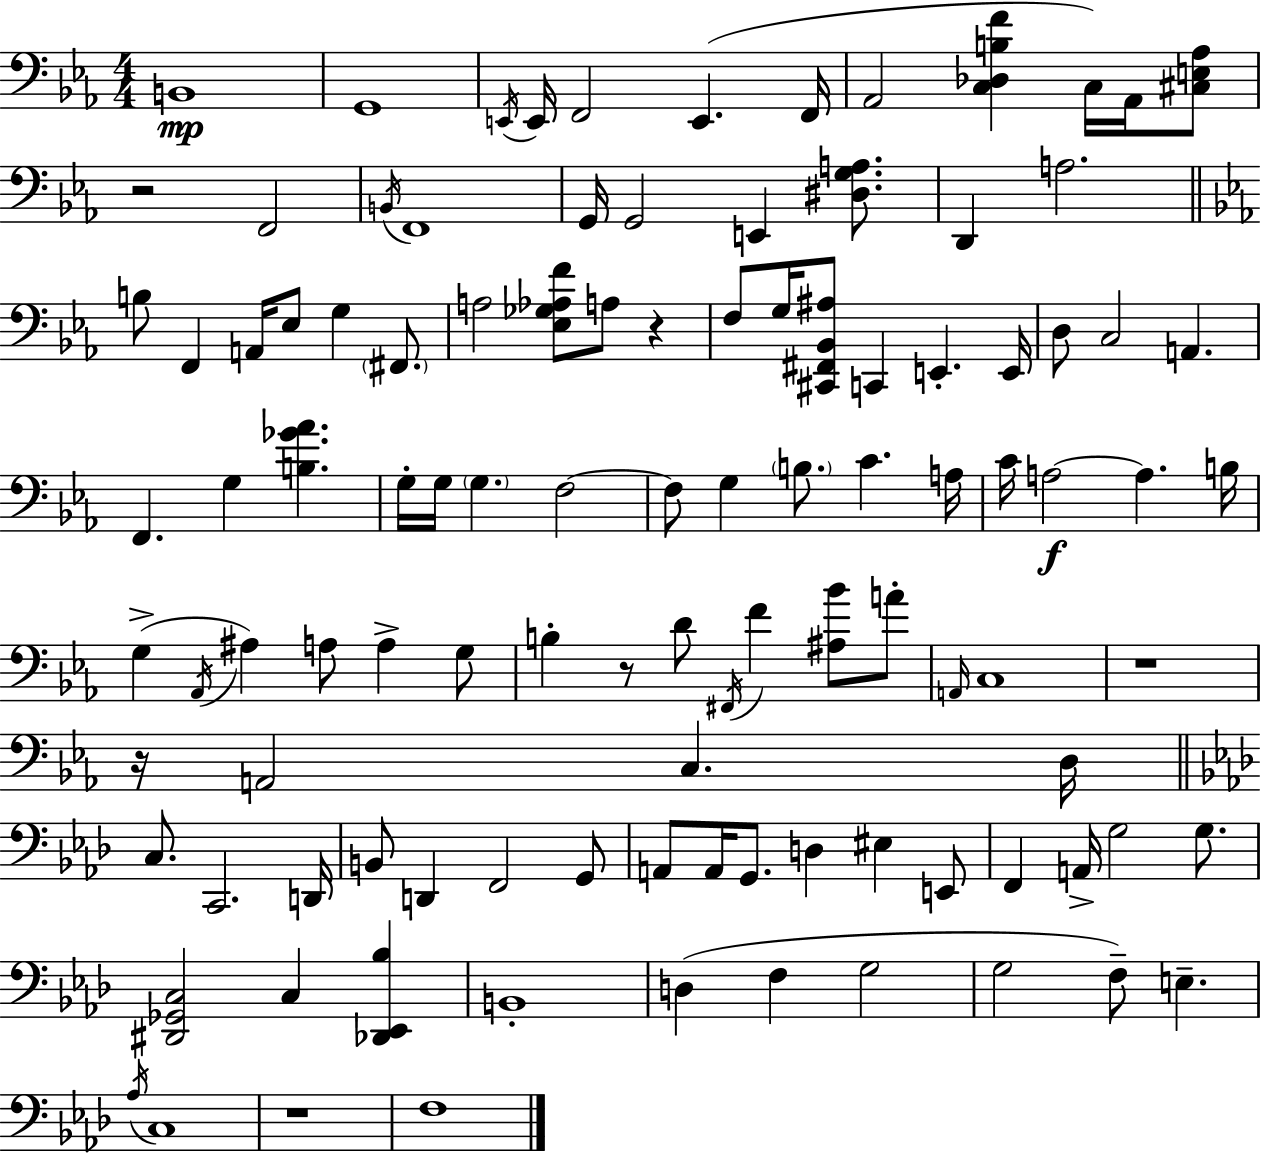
{
  \clef bass
  \numericTimeSignature
  \time 4/4
  \key ees \major
  b,1\mp | g,1 | \acciaccatura { e,16 } e,16 f,2 e,4.( f,16 | aes,2 <c des b f'>4 c16) aes,16 <cis e aes>8 | \break r2 f,2 | \acciaccatura { b,16 } f,1 | g,16 g,2 e,4 <dis g a>8. | d,4 a2. | \break \bar "||" \break \key ees \major b8 f,4 a,16 ees8 g4 \parenthesize fis,8. | a2 <ees ges aes f'>8 a8 r4 | f8 g16 <cis, fis, bes, ais>8 c,4 e,4.-. e,16 | d8 c2 a,4. | \break f,4. g4 <b ges' aes'>4. | g16-. g16 \parenthesize g4. f2~ | f8 g4 \parenthesize b8. c'4. a16 | c'16 a2~\f a4. b16 | \break g4->( \acciaccatura { aes,16 } ais4) a8 a4-> g8 | b4-. r8 d'8 \acciaccatura { fis,16 } f'4 <ais bes'>8 a'8-. | \grace { a,16 } c1 | r1 | \break r16 a,2 c4. d16 | \bar "||" \break \key aes \major c8. c,2. d,16 | b,8 d,4 f,2 g,8 | a,8 a,16 g,8. d4 eis4 e,8 | f,4 a,16-> g2 g8. | \break <dis, ges, c>2 c4 <des, ees, bes>4 | b,1-. | d4( f4 g2 | g2 f8--) e4.-- | \break \acciaccatura { aes16 } c1 | r1 | f1 | \bar "|."
}